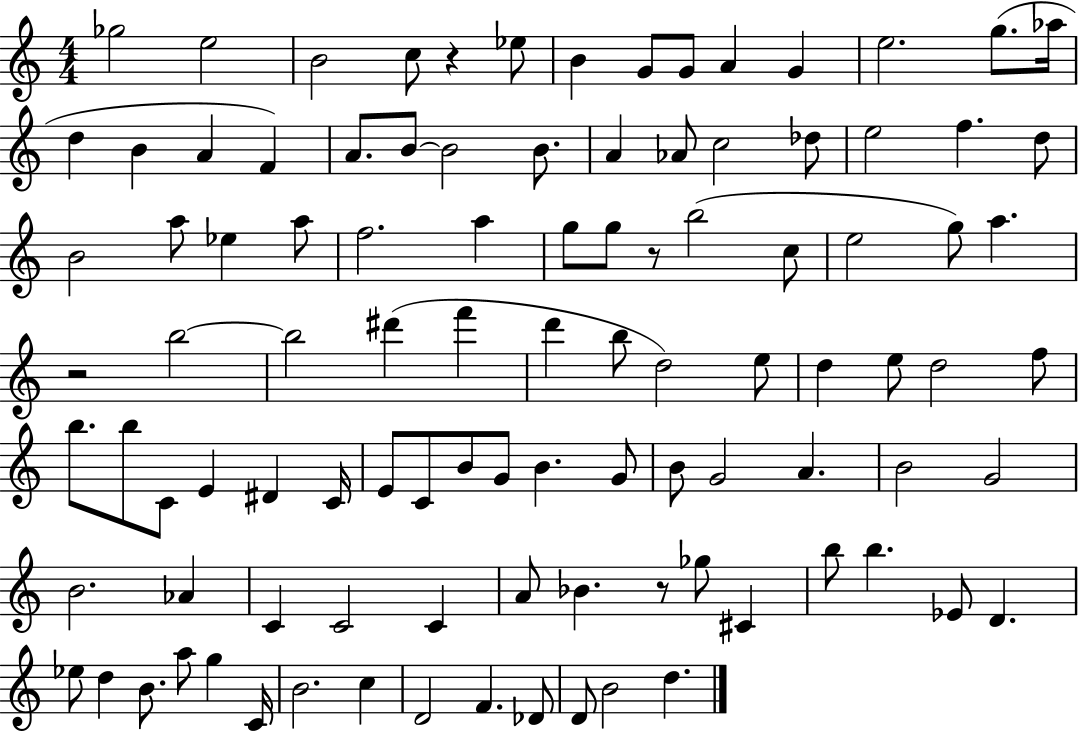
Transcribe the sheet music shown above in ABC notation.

X:1
T:
M:4/4
L:1/8
K:C
_g4 e4 | B4 c z2 _e | B2 G G A2 G2 | e6 (g3/2 _a/2 |
d2 B2 A2 F2) | A3/2 B- B4 B3/2 | A2 _A c4 _d | e4 f3 d |
B4 a _e2 a | f6 a2 | g g z (b4 c | e4 g) a3 |
z4 b4- | b4 (^d'2 f'2 | d'2 b d4) e | d2 e d4 f |
b3/2 b C E2 ^D2 C/2 | E C B G B3 G | B G4 A3 | B4 G4 |
B6 _A2 | C2 C4 C2 | A _B3 z _g ^C2 | b b3 _E D3 |
_e d2 B3/2 a g2 C/2 | B6 c2 | D4 F3 _D | D B4 d3 |]